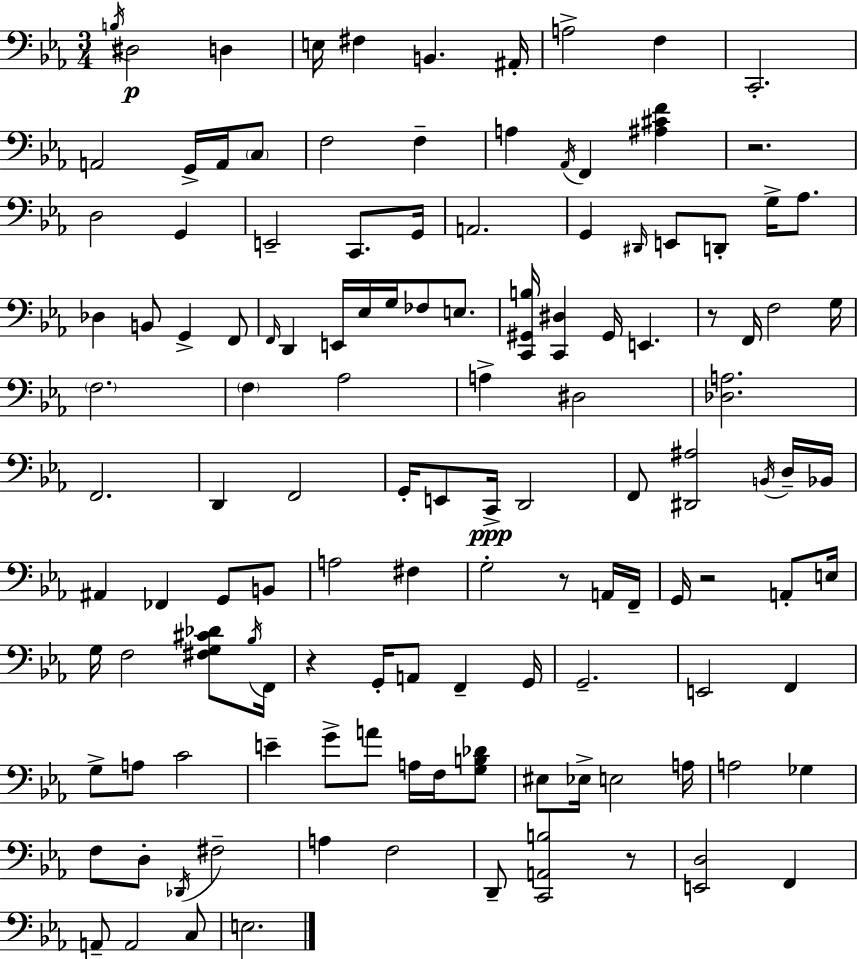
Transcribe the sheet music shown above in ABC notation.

X:1
T:
M:3/4
L:1/8
K:Cm clef=bass
{/=B,/2} !p!^D,4 =D,2 | =E,/2 ^F,2 =B,,3 .^A,,/2 | !accent!=A,4 F,2 | .C,,6 |
=A,,4 !accent!G,,/2 =A,,/2 C, | F,4 !tenuto!F,2 | =A,2 {/_A,,/2} F,,2 [^A,^CF]2 | z6 |
D,4 G,,2 | !tenuto!=E,,4 C,,3/2 G,,/2 | =A,,6 | G,,2 {^D,,/2} =E,, .=D,, !accent!G,/2 A,3/2 |
_D,2 =B,, !accent!G,,2 F,, | {F,,/2} D,,2 =E,,/2 _E,/2 G,/2 _F, =E,3/2 | [C,,^G,,=B,]/2 [C,,^D,]2 ^G,,/2 =E,,3 | z F,,/2 F,4 G,/2 |
F,6 | F,2 A,4 | !accent!=A,2 ^D,4 | [_D,=A,]6 |
F,,6 | D,,2 F,,4 | .G,,/2 =E,, !ppp!!accent!C,,/2 D,,4 | F,, [^D,,^A,]4 {/=B,,/2} !tenuto!=D,/2 _B,,/2 |
^A,,2 _F,,2 G,, =B,, | =A,4 ^F,2 | .G,4 z =A,,/2 !tenuto!F,,/2 | G,,/2 z4 .=A,, =E,/2 |
G,/2 F,4 [^F,G,^C_D] {/B,/2} =F,,/2 | z2 .G,,/2 =A,, !tenuto!F,,2 G,,/2 | !tenuto!G,,6 | =E,,4 F,,2 |
!accent!G, =A, C4 | !tenuto!=E2 !accent!G =A =A,/2 F,/2 [G,=B,_D] | ^E, !accent!_E,/2 =E,4 =A,/2 | =A,4 _G,2 |
F, .D, {/_D,,/2} !tenuto!^F,4 | =A,2 F,4 | !tenuto!D,, [C,,=A,,=B,]4 z | [=E,,D,]4 F,,2 |
!tenuto!=A,, =A,,4 C, | =E,6 |]